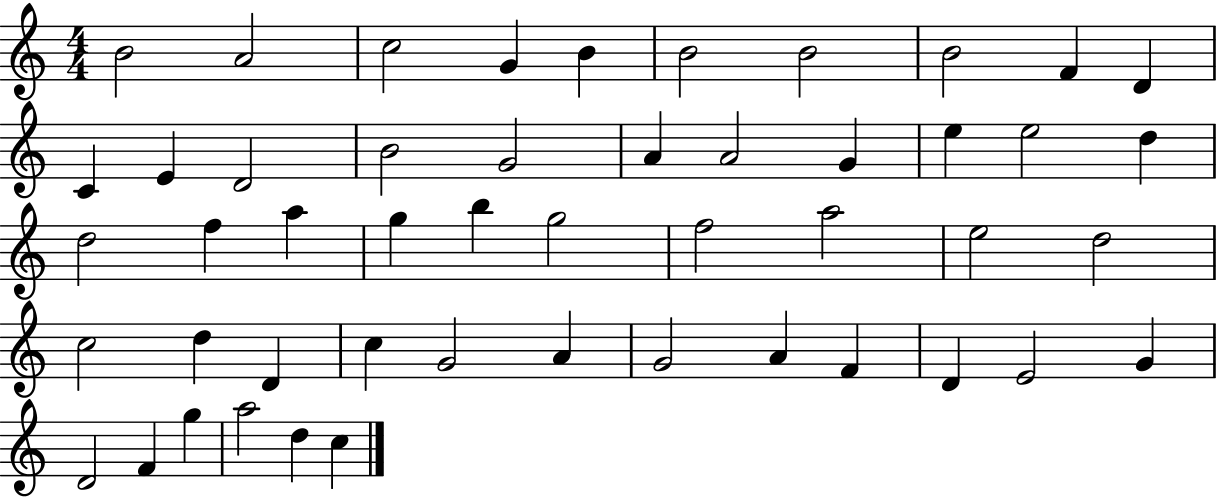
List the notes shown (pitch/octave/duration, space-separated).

B4/h A4/h C5/h G4/q B4/q B4/h B4/h B4/h F4/q D4/q C4/q E4/q D4/h B4/h G4/h A4/q A4/h G4/q E5/q E5/h D5/q D5/h F5/q A5/q G5/q B5/q G5/h F5/h A5/h E5/h D5/h C5/h D5/q D4/q C5/q G4/h A4/q G4/h A4/q F4/q D4/q E4/h G4/q D4/h F4/q G5/q A5/h D5/q C5/q